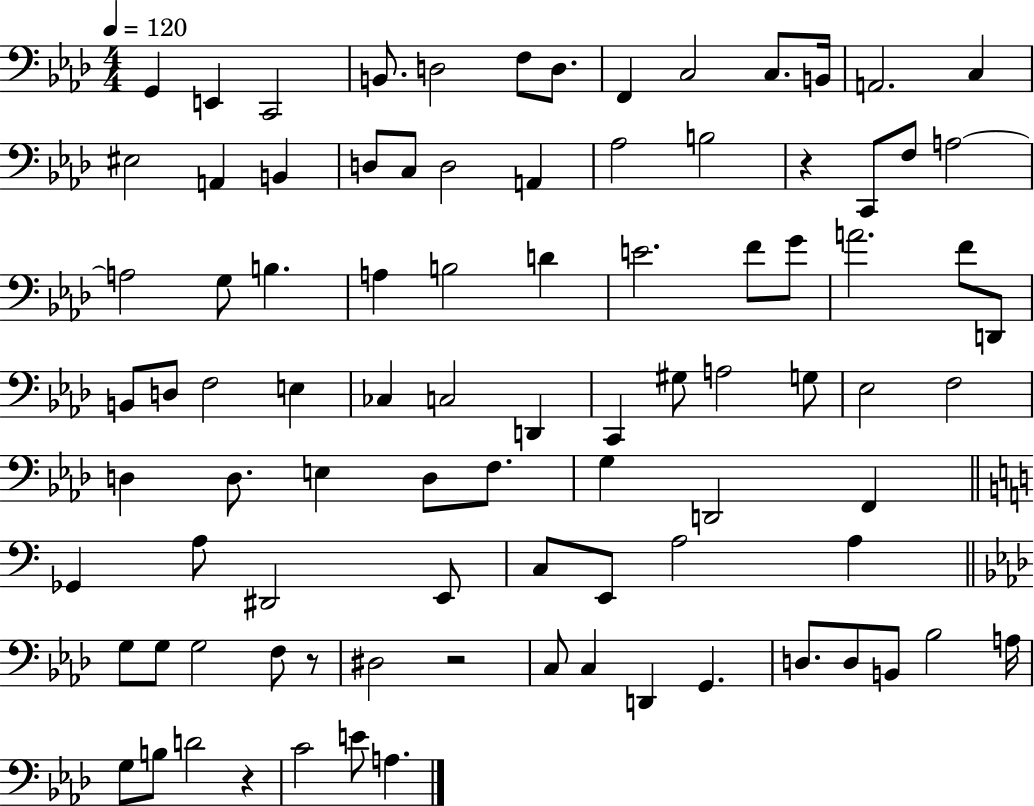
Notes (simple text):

G2/q E2/q C2/h B2/e. D3/h F3/e D3/e. F2/q C3/h C3/e. B2/s A2/h. C3/q E#3/h A2/q B2/q D3/e C3/e D3/h A2/q Ab3/h B3/h R/q C2/e F3/e A3/h A3/h G3/e B3/q. A3/q B3/h D4/q E4/h. F4/e G4/e A4/h. F4/e D2/e B2/e D3/e F3/h E3/q Cb3/q C3/h D2/q C2/q G#3/e A3/h G3/e Eb3/h F3/h D3/q D3/e. E3/q D3/e F3/e. G3/q D2/h F2/q Gb2/q A3/e D#2/h E2/e C3/e E2/e A3/h A3/q G3/e G3/e G3/h F3/e R/e D#3/h R/h C3/e C3/q D2/q G2/q. D3/e. D3/e B2/e Bb3/h A3/s G3/e B3/e D4/h R/q C4/h E4/e A3/q.